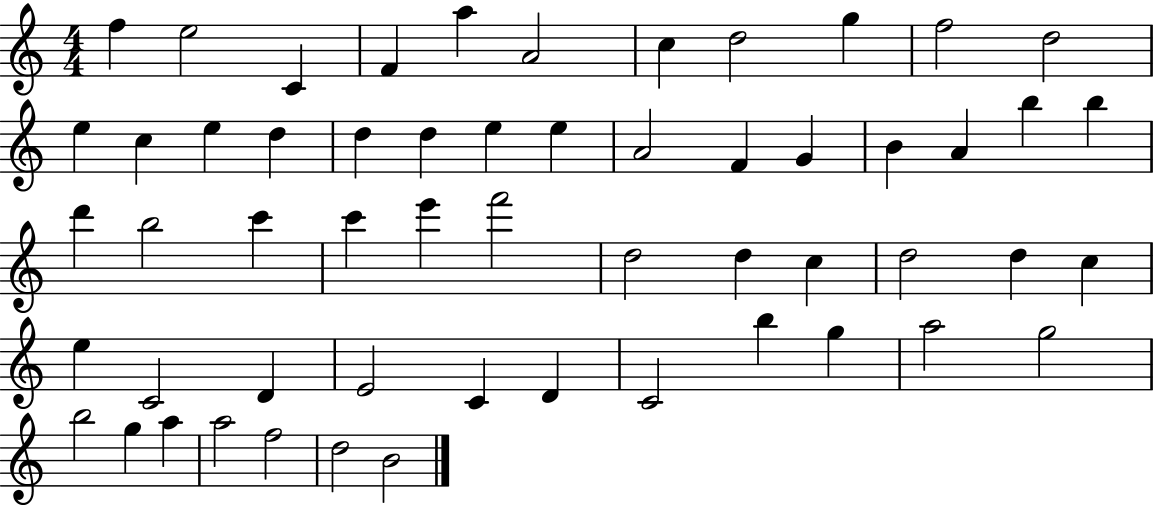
F5/q E5/h C4/q F4/q A5/q A4/h C5/q D5/h G5/q F5/h D5/h E5/q C5/q E5/q D5/q D5/q D5/q E5/q E5/q A4/h F4/q G4/q B4/q A4/q B5/q B5/q D6/q B5/h C6/q C6/q E6/q F6/h D5/h D5/q C5/q D5/h D5/q C5/q E5/q C4/h D4/q E4/h C4/q D4/q C4/h B5/q G5/q A5/h G5/h B5/h G5/q A5/q A5/h F5/h D5/h B4/h